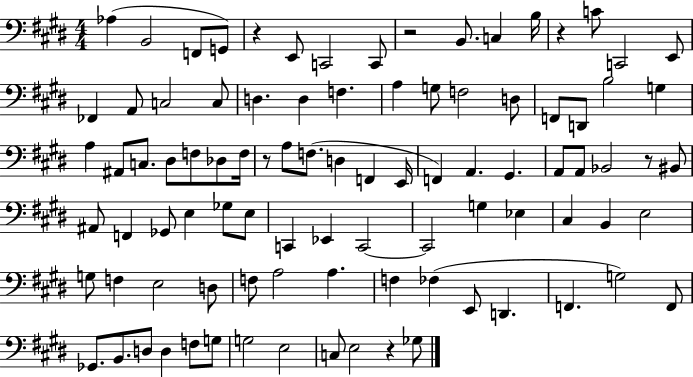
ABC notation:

X:1
T:
M:4/4
L:1/8
K:E clef=bass
(_A,2 B,,4 =F,, =G,,) | z2 E,, =C,,4 =C,, | z4 B,,3/2 =C,2 B,/2 | z2 =C =C,,4 E,, |
_F,,2 A,, =C,4 =C, | =D,3 =D,2 =F,3 | A,2 =G, =F,4 =D, | =F,, =D,, B,4 =G,2 |
A,2 ^A,, =C,3/2 D, =F, _D, =F,/2 | z A, (=F,3/2 =D,2 =F,,2 E,,/2 | =F,,2) A,,3 G,,3 | A,, A,, _B,,4 z ^B,, |
^A,, =F,,2 _G,, E,2 _G, E, | =C,,2 _E,,2 =C,,4- | =C,,4 =G,2 _E,2 | C,2 B,,2 E,4 |
=G, =F,2 E,4 =D, | =F, A,4 A,3 | =F,2 (_F,2 E,, =D,,3 | =F,,3 =G,4) =F,, |
_G,,3/2 B,,3/2 =D, =D,2 =F, =G, | =G,4 E,4 | =C, E,4 z2 _G, |]